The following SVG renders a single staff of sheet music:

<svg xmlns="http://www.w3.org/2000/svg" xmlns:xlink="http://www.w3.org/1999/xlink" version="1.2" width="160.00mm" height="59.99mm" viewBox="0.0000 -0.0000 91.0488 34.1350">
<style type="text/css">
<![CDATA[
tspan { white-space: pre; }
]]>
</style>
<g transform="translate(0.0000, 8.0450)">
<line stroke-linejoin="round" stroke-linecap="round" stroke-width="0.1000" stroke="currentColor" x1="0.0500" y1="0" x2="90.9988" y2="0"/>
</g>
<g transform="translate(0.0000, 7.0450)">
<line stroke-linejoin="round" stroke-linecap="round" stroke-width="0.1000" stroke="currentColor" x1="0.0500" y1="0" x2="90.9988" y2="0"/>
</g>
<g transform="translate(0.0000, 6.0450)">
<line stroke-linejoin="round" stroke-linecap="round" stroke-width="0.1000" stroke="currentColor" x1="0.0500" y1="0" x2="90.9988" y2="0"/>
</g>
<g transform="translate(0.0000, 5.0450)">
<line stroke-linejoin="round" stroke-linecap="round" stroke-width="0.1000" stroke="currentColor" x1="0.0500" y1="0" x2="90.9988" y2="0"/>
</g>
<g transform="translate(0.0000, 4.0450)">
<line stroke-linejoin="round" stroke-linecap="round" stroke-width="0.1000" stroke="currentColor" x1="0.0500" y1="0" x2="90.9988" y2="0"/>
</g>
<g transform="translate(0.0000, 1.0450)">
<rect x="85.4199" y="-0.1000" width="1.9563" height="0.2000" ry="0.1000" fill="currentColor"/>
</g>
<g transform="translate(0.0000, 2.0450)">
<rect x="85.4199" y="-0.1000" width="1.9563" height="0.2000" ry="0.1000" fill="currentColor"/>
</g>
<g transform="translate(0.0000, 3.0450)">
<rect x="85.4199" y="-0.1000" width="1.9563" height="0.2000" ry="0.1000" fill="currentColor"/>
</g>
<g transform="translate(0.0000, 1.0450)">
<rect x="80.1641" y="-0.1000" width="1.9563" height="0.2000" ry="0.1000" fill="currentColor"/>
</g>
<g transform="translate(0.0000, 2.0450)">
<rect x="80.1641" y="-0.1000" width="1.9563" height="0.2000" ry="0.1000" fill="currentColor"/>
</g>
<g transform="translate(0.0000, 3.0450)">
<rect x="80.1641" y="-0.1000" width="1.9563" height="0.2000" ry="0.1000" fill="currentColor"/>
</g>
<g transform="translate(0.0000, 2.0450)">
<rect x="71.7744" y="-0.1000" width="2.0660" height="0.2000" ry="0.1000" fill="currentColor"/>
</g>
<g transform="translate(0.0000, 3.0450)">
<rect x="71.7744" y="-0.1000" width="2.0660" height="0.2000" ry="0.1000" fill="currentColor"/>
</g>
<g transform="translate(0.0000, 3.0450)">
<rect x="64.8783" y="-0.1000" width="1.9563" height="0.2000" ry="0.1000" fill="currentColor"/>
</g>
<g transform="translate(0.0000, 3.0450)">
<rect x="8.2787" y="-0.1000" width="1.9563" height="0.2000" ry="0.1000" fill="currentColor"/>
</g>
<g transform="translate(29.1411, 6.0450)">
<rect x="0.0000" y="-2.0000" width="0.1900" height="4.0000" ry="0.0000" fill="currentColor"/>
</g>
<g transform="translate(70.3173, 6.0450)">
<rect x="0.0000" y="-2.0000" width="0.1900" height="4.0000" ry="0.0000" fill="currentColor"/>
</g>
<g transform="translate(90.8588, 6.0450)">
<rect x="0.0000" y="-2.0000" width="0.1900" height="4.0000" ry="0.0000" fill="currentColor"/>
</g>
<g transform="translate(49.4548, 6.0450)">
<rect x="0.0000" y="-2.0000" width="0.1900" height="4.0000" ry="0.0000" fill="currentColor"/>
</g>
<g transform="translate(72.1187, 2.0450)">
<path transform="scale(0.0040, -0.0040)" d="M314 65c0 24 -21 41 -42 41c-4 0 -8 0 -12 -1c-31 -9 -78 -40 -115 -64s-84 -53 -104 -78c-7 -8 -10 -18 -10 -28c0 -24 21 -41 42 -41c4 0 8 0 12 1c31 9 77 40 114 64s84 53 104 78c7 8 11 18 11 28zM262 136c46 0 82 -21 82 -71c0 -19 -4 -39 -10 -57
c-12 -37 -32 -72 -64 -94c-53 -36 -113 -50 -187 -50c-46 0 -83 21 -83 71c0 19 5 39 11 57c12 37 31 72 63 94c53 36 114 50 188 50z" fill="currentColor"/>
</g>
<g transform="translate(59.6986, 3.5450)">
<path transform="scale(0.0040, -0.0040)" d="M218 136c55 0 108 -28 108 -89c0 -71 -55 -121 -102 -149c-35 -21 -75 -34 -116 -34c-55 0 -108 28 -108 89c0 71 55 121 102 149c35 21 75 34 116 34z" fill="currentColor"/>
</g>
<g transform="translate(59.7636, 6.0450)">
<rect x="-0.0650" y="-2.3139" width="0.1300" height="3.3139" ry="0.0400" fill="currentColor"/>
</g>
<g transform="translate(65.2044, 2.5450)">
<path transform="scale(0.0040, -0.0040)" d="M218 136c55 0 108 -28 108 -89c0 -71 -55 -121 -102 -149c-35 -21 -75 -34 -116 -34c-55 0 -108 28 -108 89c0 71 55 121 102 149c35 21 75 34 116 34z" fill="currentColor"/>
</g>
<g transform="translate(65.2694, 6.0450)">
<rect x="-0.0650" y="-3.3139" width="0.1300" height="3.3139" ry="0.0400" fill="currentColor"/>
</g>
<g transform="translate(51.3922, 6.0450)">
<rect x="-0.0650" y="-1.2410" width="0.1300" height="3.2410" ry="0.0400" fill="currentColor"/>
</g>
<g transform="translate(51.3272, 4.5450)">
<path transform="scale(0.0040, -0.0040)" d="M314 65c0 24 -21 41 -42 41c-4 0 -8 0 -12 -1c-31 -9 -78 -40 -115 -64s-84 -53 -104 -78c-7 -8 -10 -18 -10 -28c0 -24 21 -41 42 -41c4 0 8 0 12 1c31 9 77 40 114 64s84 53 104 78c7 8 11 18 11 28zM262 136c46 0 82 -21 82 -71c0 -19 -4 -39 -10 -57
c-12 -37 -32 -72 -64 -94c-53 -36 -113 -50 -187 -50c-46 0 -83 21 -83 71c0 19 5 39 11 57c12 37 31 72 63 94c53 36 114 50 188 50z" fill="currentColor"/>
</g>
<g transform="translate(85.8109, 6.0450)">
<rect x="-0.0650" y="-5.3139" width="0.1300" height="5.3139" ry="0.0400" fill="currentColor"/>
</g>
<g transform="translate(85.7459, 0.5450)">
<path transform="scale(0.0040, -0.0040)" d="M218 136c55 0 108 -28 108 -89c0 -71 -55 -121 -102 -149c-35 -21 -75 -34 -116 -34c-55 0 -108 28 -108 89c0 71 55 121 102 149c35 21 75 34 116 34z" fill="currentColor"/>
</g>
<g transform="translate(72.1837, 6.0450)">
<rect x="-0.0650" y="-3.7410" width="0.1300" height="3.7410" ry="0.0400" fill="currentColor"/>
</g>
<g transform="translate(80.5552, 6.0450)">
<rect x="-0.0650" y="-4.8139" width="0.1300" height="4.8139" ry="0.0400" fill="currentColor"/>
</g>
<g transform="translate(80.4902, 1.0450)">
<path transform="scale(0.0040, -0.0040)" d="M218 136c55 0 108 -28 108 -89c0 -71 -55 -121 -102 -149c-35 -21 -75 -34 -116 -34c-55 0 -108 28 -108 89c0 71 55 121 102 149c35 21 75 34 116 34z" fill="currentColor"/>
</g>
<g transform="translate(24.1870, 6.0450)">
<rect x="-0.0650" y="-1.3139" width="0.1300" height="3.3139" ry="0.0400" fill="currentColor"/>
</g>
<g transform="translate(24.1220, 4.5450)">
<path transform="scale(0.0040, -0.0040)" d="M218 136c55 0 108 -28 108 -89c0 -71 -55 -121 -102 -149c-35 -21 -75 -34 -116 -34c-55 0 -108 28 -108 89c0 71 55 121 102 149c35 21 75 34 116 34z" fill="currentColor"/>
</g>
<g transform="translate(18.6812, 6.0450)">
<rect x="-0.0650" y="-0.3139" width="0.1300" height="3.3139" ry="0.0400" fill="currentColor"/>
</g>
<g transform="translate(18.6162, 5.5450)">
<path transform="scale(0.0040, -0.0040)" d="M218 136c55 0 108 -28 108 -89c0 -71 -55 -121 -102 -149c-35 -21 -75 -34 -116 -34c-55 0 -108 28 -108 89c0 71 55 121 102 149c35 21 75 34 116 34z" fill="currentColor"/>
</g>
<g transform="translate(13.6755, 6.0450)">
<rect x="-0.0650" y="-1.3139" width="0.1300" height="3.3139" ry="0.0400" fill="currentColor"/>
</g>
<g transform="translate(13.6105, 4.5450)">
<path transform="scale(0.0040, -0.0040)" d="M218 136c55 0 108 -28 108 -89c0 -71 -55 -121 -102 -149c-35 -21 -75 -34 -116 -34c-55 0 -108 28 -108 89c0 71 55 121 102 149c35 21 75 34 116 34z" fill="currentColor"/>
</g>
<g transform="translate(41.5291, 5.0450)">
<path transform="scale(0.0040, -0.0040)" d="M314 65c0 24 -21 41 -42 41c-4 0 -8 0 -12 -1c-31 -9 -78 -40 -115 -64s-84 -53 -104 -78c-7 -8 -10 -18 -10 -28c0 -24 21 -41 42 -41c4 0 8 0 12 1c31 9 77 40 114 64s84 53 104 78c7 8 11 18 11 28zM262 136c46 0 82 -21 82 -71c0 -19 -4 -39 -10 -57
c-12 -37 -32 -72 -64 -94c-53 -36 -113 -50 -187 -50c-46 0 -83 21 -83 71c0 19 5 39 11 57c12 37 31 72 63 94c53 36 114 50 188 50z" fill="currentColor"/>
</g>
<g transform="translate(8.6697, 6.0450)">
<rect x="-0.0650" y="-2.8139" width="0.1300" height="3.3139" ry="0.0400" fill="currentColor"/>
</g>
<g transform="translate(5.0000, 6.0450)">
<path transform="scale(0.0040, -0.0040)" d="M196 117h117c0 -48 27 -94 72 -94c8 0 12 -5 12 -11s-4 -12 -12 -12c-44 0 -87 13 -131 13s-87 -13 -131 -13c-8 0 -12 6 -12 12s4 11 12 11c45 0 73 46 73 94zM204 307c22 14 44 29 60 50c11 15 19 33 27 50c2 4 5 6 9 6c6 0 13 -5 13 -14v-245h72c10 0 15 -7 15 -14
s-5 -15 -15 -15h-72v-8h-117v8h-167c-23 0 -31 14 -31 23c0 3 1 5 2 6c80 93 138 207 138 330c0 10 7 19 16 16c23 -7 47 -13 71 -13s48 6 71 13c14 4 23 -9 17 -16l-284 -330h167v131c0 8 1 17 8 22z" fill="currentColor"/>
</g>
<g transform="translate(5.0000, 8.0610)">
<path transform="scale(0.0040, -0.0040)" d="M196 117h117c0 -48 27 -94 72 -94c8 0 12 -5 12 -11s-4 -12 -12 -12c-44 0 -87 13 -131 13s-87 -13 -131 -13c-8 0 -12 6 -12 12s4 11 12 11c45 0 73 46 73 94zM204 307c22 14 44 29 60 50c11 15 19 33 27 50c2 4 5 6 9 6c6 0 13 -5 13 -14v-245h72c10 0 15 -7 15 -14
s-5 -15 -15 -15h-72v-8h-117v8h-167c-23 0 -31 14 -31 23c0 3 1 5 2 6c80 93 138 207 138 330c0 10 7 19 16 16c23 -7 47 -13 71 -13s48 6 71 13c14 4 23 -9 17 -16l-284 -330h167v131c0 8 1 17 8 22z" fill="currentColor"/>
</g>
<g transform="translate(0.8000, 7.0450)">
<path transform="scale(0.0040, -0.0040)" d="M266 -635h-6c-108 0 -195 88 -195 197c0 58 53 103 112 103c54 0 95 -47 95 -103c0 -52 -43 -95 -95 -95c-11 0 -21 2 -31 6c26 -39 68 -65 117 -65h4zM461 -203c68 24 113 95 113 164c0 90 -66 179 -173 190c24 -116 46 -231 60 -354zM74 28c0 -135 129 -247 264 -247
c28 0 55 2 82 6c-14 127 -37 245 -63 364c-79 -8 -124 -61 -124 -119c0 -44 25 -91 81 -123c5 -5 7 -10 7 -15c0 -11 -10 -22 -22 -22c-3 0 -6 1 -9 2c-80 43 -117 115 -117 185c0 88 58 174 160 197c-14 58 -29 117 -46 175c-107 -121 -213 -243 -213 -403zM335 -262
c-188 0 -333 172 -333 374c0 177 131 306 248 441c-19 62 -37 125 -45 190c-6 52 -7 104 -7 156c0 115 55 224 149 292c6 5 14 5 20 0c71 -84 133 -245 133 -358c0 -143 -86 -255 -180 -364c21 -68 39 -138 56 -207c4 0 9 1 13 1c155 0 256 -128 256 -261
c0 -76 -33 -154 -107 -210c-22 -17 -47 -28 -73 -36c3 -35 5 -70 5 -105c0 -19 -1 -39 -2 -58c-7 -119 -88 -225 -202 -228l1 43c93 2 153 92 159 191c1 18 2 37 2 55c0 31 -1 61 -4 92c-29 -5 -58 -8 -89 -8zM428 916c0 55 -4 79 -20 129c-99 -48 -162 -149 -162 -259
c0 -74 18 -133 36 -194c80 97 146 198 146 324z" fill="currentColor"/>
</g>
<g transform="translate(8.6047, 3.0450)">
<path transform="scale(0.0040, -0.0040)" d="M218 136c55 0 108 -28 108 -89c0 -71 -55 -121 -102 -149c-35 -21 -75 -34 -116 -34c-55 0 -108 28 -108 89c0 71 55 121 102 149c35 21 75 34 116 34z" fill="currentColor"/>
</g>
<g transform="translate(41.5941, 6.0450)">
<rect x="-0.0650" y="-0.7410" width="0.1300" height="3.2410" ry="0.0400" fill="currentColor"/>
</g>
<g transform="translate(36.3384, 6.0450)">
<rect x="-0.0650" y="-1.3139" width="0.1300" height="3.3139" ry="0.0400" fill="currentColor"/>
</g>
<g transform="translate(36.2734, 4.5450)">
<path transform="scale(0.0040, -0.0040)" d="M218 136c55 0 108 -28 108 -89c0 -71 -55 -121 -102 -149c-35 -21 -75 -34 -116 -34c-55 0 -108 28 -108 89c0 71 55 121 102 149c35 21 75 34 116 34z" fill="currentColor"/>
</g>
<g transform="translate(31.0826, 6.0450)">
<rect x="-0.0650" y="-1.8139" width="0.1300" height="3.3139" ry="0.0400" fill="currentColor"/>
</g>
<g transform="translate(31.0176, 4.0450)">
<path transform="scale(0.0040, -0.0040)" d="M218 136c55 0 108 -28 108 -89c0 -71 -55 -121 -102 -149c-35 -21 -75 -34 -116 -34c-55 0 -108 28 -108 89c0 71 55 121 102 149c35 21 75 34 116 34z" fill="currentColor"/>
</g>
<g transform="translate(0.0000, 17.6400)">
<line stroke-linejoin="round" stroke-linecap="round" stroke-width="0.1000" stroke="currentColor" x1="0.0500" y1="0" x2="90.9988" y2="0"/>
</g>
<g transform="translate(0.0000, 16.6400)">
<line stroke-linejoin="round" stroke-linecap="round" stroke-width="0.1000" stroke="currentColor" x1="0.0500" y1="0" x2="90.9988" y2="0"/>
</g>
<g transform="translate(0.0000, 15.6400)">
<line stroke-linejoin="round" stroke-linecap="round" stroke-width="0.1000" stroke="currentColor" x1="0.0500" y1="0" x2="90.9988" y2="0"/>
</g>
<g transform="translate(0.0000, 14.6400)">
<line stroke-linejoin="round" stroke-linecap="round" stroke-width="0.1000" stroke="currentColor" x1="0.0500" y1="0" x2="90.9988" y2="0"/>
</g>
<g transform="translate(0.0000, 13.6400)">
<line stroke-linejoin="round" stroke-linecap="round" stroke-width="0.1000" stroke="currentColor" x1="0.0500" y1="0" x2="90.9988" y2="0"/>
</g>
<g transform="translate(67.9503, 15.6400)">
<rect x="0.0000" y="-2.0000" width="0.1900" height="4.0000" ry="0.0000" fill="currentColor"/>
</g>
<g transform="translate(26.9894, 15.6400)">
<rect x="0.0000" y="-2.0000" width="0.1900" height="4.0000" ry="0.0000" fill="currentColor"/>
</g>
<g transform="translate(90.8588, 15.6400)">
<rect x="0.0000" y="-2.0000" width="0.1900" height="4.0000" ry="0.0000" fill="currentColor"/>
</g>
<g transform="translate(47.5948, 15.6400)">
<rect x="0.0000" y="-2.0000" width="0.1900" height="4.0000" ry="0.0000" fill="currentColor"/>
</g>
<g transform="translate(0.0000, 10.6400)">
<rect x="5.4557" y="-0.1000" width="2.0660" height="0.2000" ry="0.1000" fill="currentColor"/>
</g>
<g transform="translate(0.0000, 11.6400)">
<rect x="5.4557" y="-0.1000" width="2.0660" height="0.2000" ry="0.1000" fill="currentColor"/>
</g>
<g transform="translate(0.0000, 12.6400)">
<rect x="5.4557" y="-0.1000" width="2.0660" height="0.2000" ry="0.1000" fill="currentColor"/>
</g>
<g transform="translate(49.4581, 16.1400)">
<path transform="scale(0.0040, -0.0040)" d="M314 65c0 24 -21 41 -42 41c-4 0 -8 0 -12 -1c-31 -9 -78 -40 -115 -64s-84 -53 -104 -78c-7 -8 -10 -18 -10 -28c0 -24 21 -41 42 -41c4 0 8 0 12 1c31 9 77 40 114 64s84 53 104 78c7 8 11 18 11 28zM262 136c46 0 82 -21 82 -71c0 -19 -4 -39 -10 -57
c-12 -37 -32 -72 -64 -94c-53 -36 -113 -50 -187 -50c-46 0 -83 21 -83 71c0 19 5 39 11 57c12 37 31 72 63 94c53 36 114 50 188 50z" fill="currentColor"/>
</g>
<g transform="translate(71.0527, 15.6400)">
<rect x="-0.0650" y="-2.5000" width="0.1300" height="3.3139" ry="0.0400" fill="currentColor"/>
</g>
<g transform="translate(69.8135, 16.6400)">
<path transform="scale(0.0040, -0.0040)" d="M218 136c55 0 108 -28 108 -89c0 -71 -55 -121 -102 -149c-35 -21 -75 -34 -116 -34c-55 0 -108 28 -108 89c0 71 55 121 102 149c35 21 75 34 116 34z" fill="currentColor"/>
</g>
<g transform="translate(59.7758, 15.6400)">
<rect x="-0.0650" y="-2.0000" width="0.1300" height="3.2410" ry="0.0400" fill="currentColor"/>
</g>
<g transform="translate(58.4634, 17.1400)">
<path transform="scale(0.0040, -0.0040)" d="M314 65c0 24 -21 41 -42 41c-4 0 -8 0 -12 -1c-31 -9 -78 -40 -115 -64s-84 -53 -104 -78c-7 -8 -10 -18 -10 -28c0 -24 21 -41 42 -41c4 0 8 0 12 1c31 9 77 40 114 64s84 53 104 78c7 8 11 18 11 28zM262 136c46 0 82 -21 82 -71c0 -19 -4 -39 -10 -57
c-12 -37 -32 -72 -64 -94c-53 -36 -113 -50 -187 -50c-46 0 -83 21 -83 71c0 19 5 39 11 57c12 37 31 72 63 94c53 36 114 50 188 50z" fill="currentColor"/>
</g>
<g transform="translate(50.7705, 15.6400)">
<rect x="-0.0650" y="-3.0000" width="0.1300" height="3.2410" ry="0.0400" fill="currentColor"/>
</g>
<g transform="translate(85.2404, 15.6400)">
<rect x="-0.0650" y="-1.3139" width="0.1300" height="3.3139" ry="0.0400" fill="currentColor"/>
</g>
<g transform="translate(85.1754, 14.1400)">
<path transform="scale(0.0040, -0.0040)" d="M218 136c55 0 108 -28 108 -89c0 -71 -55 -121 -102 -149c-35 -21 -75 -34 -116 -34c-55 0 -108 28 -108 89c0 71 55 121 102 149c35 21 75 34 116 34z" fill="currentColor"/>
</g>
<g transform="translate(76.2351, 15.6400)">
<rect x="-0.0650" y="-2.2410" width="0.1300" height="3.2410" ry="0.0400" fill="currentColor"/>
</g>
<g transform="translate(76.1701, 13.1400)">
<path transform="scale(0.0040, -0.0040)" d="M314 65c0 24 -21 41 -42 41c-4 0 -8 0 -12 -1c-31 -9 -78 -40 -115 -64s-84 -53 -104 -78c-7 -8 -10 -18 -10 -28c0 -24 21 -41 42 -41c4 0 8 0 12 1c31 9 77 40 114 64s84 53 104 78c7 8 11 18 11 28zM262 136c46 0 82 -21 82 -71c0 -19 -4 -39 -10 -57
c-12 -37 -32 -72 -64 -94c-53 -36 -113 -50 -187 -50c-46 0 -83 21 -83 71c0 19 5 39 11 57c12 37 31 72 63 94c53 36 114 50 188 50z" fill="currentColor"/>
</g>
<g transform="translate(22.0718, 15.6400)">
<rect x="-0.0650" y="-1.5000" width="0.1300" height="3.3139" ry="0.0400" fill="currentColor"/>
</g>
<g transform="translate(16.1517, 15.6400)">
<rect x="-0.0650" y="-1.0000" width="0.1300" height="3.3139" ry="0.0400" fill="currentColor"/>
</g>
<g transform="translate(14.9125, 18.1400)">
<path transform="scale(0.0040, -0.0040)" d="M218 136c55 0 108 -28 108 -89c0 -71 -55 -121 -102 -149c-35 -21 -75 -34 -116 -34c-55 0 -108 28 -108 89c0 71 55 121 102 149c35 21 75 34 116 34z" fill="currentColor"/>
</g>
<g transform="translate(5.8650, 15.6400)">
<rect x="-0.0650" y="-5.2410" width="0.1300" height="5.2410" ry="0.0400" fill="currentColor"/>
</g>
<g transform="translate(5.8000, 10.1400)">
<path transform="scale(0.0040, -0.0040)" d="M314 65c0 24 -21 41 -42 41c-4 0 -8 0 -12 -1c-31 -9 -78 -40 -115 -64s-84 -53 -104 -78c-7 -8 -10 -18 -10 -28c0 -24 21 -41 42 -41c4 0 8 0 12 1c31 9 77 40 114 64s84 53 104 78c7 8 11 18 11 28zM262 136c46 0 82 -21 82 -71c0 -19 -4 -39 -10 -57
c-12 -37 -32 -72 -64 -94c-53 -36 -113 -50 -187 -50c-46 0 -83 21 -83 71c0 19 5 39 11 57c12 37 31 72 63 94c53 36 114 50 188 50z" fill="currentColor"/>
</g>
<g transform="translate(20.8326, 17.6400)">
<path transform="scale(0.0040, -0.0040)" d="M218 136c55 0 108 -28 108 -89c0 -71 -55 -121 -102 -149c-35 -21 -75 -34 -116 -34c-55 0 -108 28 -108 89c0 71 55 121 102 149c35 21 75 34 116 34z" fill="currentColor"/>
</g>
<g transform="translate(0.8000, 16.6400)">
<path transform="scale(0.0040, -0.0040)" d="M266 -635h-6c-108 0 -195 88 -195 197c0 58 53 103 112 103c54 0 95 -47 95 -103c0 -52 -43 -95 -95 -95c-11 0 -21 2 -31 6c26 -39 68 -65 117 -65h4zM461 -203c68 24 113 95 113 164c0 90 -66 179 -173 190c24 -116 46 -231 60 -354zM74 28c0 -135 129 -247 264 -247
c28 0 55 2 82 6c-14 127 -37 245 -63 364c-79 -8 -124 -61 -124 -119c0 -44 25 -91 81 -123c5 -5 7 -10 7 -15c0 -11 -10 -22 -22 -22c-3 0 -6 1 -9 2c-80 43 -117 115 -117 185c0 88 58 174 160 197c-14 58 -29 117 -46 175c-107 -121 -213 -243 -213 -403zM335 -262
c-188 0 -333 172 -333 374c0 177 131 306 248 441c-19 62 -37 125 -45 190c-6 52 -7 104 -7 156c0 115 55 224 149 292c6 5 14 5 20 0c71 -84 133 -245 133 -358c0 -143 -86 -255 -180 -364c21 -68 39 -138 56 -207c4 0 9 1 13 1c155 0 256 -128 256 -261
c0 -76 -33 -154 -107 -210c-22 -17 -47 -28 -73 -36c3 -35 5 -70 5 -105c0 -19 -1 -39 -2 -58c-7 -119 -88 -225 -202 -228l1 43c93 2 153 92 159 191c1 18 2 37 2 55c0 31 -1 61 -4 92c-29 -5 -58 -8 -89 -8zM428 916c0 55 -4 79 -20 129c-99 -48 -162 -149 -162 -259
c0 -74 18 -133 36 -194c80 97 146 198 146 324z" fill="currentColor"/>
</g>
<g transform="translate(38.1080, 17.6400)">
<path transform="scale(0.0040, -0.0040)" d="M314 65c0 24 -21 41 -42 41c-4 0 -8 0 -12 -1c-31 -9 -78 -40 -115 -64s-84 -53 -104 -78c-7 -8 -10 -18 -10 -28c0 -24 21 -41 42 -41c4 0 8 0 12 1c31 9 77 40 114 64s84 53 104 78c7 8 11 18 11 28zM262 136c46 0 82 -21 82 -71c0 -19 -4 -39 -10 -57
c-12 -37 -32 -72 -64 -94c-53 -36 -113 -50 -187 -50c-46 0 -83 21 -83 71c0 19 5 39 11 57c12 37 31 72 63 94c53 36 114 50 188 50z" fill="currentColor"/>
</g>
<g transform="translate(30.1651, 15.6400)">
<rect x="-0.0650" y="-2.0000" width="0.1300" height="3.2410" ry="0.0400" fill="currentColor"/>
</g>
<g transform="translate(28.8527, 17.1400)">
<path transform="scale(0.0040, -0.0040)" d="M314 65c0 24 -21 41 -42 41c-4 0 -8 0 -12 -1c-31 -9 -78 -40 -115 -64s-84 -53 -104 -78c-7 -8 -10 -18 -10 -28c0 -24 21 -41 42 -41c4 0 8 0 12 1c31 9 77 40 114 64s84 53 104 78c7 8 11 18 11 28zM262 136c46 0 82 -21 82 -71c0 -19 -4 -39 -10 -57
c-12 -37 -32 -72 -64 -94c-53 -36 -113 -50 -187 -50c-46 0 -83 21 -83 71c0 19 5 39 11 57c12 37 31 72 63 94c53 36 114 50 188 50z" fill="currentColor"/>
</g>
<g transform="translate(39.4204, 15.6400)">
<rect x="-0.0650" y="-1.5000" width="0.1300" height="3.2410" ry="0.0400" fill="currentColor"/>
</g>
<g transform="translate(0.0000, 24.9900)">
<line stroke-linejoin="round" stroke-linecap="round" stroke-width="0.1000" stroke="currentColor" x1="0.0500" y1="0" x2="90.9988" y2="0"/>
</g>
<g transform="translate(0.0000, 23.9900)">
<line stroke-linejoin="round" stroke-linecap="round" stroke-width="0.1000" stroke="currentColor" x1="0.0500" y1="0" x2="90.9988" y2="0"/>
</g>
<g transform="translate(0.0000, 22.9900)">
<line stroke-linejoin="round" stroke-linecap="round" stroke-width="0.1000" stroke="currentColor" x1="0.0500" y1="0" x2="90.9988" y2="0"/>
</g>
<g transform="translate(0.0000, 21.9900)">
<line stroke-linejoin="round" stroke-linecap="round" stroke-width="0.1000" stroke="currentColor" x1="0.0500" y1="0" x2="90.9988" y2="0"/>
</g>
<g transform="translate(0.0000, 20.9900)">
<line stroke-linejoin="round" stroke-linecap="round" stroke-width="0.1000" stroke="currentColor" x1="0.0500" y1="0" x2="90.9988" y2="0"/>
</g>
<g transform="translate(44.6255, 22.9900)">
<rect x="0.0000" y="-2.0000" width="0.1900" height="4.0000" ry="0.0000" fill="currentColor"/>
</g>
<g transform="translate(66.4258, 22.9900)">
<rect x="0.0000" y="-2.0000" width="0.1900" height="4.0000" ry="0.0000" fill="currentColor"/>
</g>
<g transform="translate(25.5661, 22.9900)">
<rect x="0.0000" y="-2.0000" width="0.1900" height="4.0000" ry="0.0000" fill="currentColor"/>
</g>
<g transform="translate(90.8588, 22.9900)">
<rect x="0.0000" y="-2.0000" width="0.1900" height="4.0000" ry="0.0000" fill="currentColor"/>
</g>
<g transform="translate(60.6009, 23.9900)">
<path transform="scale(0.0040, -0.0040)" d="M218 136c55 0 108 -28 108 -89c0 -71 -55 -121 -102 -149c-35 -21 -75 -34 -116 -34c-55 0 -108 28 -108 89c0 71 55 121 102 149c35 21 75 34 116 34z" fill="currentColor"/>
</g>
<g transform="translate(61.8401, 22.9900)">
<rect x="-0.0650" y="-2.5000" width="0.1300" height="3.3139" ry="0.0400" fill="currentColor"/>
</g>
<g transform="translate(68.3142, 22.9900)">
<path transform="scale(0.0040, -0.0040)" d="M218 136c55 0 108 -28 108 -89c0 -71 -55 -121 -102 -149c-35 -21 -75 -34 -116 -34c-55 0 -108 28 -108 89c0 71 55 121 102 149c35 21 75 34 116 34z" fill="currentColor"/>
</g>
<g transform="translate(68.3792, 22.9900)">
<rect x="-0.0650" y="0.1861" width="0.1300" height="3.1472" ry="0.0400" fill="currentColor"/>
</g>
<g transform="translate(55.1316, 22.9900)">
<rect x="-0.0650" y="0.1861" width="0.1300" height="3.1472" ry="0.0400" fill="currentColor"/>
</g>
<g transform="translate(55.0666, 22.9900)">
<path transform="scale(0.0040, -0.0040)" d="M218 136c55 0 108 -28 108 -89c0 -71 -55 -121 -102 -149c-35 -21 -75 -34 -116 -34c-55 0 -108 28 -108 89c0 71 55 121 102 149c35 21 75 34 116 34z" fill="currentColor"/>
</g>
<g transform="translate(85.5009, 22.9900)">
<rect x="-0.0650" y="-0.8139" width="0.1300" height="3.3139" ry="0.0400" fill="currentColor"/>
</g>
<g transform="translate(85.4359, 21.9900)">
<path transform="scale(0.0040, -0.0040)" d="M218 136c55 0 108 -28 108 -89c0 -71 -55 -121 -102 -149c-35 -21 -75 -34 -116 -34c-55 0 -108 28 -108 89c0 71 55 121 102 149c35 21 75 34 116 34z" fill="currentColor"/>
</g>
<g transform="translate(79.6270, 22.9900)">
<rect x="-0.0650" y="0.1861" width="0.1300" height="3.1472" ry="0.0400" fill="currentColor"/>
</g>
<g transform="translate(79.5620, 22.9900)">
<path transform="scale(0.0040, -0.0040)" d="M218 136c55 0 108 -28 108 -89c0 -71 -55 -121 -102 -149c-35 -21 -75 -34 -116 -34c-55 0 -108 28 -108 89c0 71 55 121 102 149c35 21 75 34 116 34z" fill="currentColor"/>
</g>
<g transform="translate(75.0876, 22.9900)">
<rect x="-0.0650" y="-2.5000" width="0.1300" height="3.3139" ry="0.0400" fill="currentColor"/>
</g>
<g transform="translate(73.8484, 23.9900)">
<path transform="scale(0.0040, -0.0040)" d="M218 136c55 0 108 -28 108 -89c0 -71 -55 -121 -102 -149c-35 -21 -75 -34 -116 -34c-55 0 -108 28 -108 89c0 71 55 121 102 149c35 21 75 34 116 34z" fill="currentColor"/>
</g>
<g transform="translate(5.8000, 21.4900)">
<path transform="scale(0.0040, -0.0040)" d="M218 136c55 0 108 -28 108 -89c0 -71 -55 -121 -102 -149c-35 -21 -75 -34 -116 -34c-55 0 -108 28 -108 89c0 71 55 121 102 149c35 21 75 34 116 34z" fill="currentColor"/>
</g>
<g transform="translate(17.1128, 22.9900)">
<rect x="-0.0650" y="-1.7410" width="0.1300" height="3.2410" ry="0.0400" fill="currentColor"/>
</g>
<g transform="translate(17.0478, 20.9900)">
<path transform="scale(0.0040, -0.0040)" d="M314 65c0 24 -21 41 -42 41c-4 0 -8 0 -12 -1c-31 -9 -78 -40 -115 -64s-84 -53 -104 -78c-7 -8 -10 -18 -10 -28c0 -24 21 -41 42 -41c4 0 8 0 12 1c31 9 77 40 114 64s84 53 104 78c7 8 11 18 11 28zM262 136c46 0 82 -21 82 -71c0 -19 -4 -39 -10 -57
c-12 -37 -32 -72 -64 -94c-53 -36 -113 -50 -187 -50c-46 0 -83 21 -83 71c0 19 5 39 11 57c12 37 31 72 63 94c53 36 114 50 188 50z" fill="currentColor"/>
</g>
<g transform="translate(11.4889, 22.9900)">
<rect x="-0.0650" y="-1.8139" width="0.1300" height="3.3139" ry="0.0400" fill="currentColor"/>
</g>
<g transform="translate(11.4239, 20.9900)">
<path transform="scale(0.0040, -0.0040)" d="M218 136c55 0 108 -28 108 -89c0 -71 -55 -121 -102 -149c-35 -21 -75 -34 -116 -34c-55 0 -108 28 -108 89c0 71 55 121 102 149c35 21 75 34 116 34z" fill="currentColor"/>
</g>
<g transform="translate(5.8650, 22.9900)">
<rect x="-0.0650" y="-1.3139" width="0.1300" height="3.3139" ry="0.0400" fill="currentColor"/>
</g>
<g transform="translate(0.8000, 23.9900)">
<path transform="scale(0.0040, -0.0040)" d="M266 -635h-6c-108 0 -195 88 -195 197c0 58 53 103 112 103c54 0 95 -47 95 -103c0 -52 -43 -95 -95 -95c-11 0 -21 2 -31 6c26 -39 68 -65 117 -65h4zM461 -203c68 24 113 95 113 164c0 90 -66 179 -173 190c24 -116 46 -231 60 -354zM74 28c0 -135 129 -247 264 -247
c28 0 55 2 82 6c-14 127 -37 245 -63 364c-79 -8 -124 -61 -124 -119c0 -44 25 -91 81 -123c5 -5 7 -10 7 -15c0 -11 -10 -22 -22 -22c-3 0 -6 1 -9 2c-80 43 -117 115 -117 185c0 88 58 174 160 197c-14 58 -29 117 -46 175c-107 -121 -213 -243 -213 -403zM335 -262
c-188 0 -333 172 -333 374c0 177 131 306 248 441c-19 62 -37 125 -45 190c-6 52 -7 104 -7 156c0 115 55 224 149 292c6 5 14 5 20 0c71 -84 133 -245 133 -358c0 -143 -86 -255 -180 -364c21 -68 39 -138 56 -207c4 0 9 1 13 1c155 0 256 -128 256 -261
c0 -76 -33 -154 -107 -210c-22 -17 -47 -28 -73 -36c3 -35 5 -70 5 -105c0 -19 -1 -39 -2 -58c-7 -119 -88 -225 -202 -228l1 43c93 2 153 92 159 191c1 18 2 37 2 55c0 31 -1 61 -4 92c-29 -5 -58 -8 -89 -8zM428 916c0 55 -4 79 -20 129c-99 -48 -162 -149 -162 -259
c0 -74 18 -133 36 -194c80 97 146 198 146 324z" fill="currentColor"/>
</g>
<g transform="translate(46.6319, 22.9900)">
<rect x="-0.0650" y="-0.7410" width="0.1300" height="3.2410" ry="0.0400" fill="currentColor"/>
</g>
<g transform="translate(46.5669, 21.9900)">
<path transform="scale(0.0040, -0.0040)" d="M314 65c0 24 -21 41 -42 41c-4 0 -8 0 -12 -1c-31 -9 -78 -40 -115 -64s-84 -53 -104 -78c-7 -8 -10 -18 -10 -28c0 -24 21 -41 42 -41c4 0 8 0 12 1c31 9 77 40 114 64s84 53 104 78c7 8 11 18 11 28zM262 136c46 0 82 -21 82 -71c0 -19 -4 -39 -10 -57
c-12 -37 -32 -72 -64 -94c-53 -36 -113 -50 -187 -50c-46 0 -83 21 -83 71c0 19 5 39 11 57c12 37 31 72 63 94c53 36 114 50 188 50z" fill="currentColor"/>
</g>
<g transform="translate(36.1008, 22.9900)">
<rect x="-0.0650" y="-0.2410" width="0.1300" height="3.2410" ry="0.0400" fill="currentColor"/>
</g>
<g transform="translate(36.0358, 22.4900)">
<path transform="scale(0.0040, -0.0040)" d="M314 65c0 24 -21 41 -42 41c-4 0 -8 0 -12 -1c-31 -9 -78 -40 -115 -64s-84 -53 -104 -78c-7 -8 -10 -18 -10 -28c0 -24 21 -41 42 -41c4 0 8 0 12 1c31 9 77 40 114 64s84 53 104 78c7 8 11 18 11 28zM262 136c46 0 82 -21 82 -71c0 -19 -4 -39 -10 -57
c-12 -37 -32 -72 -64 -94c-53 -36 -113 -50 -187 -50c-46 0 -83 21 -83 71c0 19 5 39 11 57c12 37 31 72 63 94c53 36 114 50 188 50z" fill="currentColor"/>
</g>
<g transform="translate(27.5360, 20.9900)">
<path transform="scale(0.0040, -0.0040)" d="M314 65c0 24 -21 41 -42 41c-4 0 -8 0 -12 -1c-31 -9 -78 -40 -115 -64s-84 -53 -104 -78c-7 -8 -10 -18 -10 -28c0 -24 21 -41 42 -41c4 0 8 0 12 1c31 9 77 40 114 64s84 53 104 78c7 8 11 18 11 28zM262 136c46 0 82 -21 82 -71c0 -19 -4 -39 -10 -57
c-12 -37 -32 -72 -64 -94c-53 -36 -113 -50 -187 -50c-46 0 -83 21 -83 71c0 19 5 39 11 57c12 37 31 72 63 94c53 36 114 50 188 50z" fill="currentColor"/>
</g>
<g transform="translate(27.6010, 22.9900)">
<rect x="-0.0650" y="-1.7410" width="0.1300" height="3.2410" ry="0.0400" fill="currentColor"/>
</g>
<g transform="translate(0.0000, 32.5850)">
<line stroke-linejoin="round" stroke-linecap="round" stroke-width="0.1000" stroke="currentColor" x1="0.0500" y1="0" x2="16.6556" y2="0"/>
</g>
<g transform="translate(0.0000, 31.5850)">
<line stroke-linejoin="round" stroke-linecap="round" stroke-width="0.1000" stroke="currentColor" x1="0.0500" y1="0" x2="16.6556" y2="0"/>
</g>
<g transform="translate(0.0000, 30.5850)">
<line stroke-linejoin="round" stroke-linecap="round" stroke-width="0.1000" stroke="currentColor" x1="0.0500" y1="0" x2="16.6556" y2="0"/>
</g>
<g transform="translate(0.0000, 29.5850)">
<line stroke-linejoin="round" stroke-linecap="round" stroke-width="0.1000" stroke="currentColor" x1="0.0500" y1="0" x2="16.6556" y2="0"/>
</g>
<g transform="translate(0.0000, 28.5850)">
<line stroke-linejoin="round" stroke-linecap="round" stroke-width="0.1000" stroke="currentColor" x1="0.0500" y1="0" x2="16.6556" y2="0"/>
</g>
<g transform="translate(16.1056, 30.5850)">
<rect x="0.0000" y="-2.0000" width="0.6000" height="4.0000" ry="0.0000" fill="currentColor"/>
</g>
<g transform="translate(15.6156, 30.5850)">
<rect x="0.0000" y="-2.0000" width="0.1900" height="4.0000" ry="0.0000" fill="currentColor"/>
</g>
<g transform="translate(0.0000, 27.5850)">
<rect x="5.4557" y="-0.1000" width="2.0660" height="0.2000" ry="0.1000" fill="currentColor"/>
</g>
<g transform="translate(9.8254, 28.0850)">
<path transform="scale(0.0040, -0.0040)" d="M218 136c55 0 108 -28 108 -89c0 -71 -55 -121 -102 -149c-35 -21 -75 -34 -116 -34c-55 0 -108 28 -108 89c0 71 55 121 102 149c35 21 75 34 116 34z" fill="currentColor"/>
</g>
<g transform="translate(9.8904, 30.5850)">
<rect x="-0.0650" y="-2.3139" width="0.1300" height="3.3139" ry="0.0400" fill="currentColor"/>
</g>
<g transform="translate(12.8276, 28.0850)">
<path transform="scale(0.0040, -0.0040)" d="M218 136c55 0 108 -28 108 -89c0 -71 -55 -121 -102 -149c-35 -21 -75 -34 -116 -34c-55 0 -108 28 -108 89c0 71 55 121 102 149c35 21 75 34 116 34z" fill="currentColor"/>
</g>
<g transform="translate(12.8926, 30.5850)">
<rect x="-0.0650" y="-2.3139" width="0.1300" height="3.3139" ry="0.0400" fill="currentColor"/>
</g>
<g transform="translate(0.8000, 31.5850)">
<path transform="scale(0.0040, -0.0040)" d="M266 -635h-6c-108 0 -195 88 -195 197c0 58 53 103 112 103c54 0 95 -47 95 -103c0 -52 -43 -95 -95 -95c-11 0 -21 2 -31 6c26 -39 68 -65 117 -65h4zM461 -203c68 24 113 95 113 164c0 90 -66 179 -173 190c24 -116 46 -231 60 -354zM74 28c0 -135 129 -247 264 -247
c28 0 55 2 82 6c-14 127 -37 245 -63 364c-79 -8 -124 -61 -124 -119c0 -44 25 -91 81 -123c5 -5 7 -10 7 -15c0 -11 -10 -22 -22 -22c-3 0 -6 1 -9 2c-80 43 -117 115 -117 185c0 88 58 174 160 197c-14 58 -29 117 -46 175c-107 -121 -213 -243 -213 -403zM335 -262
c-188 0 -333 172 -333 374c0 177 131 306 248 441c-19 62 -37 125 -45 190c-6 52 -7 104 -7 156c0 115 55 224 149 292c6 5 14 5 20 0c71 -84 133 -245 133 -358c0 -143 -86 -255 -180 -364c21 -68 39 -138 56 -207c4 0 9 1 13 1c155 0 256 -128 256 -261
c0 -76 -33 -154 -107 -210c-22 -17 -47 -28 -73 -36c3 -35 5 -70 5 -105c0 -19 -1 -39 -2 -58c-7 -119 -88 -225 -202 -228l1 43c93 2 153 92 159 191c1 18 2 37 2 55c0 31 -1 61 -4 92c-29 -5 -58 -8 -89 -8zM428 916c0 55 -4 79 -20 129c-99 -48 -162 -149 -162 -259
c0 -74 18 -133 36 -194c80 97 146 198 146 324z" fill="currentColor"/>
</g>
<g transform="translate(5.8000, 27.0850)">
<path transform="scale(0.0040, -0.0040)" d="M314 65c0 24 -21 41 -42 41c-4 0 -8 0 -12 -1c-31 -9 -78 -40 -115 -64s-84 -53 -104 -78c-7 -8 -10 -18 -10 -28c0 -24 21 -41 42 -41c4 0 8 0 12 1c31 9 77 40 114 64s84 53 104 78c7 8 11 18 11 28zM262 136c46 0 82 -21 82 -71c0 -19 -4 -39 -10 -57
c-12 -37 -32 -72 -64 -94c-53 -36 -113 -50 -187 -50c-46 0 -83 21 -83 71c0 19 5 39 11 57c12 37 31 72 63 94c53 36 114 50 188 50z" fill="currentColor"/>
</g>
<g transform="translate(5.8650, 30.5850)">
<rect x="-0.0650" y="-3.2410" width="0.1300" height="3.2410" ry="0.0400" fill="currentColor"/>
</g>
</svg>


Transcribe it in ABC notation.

X:1
T:
M:4/4
L:1/8
K:C
a2 e2 c2 e2 | f2 e2 d4 | e4 g2 b2 | c'4 e'2 f'2 |
f'4 D2 E2 | F4 E4 | A4 F4 | G2 g4 e2 |
e2 f2 f4 | f4 c4 | d4 B2 G2 | B2 G2 B2 d2 |
b4 g2 g2 |]